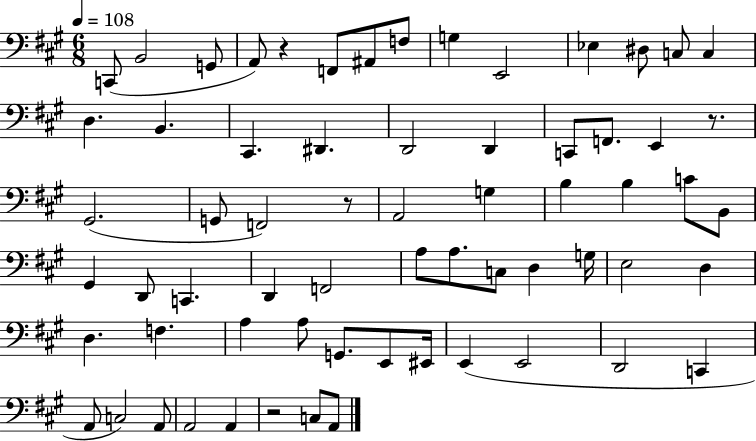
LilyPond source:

{
  \clef bass
  \numericTimeSignature
  \time 6/8
  \key a \major
  \tempo 4 = 108
  c,8( b,2 g,8 | a,8) r4 f,8 ais,8 f8 | g4 e,2 | ees4 dis8 c8 c4 | \break d4. b,4. | cis,4. dis,4. | d,2 d,4 | c,8 f,8. e,4 r8. | \break gis,2.( | g,8 f,2) r8 | a,2 g4 | b4 b4 c'8 b,8 | \break gis,4 d,8 c,4. | d,4 f,2 | a8 a8. c8 d4 g16 | e2 d4 | \break d4. f4. | a4 a8 g,8. e,8 eis,16 | e,4( e,2 | d,2 c,4 | \break a,8 c2) a,8 | a,2 a,4 | r2 c8 a,8 | \bar "|."
}